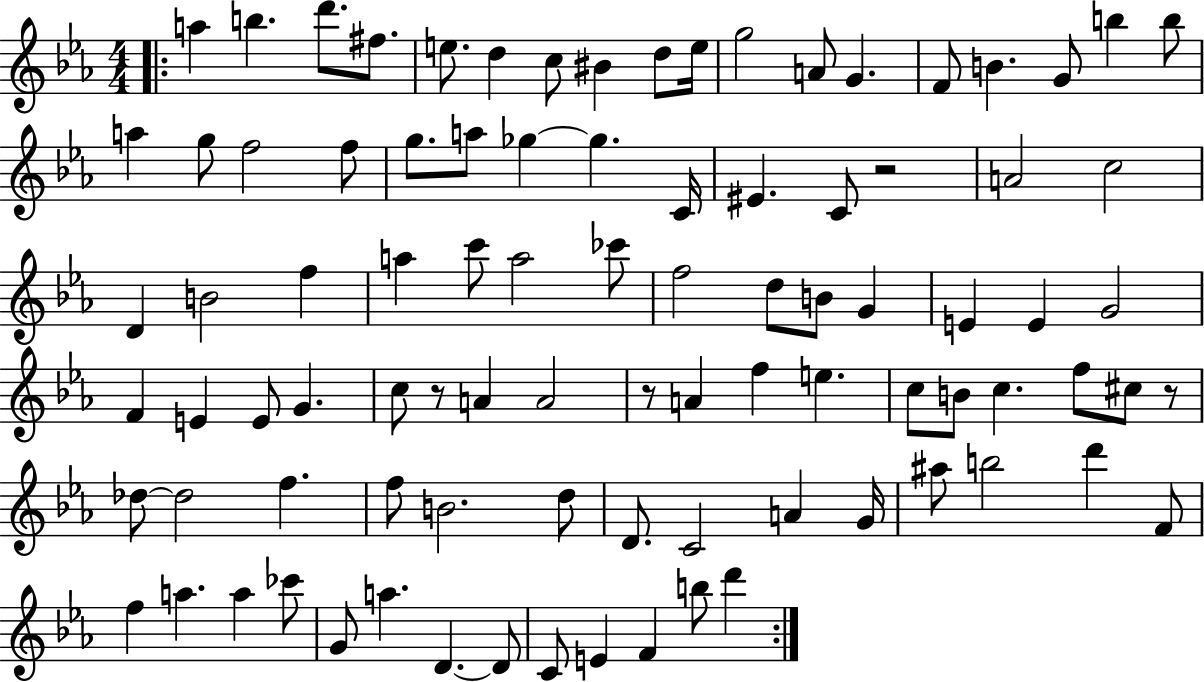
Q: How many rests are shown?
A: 4